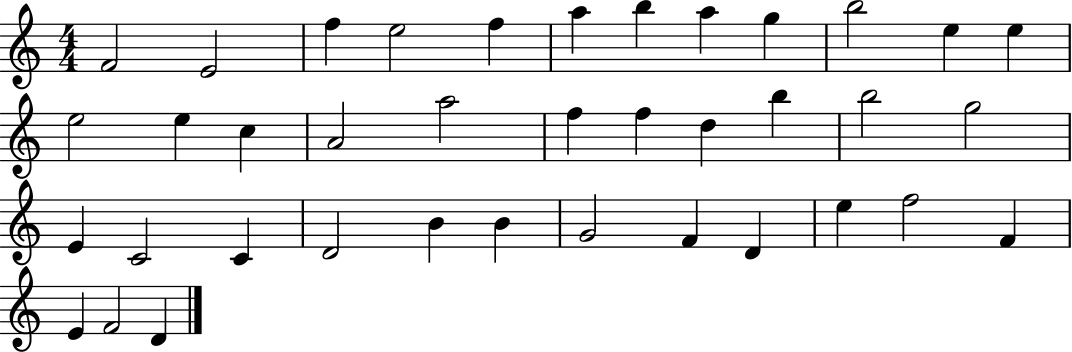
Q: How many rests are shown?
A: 0